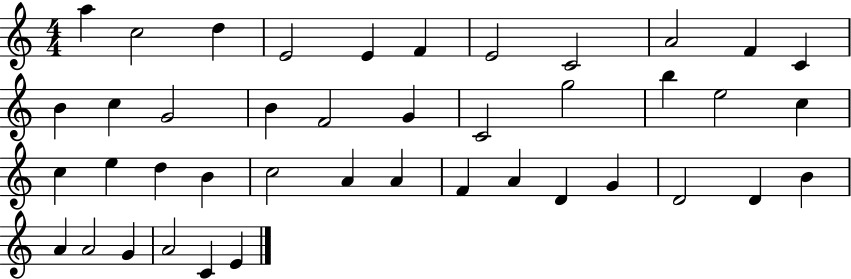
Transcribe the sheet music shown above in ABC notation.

X:1
T:
M:4/4
L:1/8
K:C
a2 c4 d2 | E4 E2 F2 | E4 C4 | A4 F2 C2 |
B2 c2 G4 | B2 F4 G2 | C4 g4 | b2 e4 c2 |
c2 e2 d2 B2 | c4 A2 A2 | F2 A2 D2 G2 | D4 D2 B2 |
A2 A4 G2 | A4 C2 E2 |]